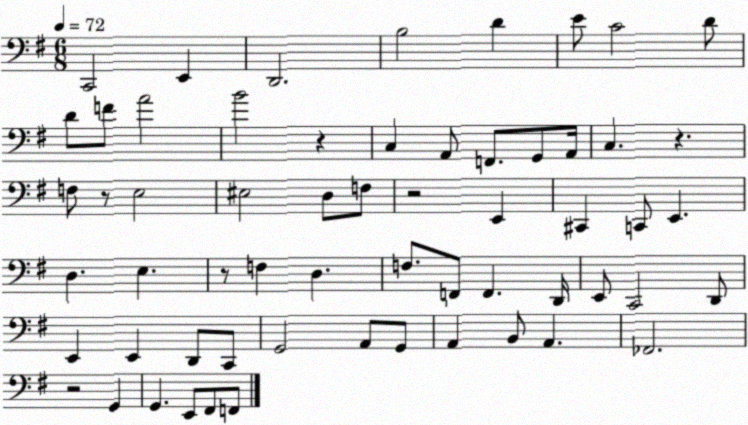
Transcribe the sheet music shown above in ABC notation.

X:1
T:
M:6/8
L:1/8
Q:1/4=72
K:G clef=bass
C,,4 E,,2 | D,,6 | B,4 D2 | E C4 D |
D =F A4 | B4 z2 | C,2 A,, =F,,3/2 G,, A,,/2 | C,3 z3 |
=F, z E,4 | ^E,4 D, =F, | z4 E,,2 | ^C,,2 =C,, E,,3 |
D,3 E,3 | z =F,2 D,3 | =F,3/2 =F,, =F,,3 D,,/2 | E,, C,,4 D,, |
E,,2 E,,2 D,, C,, | G,,4 A,, G,, | A,,2 B,, A,,3 | _F,,6 |
z4 G,,2 | G,,3 E,, F,, =F,, |]